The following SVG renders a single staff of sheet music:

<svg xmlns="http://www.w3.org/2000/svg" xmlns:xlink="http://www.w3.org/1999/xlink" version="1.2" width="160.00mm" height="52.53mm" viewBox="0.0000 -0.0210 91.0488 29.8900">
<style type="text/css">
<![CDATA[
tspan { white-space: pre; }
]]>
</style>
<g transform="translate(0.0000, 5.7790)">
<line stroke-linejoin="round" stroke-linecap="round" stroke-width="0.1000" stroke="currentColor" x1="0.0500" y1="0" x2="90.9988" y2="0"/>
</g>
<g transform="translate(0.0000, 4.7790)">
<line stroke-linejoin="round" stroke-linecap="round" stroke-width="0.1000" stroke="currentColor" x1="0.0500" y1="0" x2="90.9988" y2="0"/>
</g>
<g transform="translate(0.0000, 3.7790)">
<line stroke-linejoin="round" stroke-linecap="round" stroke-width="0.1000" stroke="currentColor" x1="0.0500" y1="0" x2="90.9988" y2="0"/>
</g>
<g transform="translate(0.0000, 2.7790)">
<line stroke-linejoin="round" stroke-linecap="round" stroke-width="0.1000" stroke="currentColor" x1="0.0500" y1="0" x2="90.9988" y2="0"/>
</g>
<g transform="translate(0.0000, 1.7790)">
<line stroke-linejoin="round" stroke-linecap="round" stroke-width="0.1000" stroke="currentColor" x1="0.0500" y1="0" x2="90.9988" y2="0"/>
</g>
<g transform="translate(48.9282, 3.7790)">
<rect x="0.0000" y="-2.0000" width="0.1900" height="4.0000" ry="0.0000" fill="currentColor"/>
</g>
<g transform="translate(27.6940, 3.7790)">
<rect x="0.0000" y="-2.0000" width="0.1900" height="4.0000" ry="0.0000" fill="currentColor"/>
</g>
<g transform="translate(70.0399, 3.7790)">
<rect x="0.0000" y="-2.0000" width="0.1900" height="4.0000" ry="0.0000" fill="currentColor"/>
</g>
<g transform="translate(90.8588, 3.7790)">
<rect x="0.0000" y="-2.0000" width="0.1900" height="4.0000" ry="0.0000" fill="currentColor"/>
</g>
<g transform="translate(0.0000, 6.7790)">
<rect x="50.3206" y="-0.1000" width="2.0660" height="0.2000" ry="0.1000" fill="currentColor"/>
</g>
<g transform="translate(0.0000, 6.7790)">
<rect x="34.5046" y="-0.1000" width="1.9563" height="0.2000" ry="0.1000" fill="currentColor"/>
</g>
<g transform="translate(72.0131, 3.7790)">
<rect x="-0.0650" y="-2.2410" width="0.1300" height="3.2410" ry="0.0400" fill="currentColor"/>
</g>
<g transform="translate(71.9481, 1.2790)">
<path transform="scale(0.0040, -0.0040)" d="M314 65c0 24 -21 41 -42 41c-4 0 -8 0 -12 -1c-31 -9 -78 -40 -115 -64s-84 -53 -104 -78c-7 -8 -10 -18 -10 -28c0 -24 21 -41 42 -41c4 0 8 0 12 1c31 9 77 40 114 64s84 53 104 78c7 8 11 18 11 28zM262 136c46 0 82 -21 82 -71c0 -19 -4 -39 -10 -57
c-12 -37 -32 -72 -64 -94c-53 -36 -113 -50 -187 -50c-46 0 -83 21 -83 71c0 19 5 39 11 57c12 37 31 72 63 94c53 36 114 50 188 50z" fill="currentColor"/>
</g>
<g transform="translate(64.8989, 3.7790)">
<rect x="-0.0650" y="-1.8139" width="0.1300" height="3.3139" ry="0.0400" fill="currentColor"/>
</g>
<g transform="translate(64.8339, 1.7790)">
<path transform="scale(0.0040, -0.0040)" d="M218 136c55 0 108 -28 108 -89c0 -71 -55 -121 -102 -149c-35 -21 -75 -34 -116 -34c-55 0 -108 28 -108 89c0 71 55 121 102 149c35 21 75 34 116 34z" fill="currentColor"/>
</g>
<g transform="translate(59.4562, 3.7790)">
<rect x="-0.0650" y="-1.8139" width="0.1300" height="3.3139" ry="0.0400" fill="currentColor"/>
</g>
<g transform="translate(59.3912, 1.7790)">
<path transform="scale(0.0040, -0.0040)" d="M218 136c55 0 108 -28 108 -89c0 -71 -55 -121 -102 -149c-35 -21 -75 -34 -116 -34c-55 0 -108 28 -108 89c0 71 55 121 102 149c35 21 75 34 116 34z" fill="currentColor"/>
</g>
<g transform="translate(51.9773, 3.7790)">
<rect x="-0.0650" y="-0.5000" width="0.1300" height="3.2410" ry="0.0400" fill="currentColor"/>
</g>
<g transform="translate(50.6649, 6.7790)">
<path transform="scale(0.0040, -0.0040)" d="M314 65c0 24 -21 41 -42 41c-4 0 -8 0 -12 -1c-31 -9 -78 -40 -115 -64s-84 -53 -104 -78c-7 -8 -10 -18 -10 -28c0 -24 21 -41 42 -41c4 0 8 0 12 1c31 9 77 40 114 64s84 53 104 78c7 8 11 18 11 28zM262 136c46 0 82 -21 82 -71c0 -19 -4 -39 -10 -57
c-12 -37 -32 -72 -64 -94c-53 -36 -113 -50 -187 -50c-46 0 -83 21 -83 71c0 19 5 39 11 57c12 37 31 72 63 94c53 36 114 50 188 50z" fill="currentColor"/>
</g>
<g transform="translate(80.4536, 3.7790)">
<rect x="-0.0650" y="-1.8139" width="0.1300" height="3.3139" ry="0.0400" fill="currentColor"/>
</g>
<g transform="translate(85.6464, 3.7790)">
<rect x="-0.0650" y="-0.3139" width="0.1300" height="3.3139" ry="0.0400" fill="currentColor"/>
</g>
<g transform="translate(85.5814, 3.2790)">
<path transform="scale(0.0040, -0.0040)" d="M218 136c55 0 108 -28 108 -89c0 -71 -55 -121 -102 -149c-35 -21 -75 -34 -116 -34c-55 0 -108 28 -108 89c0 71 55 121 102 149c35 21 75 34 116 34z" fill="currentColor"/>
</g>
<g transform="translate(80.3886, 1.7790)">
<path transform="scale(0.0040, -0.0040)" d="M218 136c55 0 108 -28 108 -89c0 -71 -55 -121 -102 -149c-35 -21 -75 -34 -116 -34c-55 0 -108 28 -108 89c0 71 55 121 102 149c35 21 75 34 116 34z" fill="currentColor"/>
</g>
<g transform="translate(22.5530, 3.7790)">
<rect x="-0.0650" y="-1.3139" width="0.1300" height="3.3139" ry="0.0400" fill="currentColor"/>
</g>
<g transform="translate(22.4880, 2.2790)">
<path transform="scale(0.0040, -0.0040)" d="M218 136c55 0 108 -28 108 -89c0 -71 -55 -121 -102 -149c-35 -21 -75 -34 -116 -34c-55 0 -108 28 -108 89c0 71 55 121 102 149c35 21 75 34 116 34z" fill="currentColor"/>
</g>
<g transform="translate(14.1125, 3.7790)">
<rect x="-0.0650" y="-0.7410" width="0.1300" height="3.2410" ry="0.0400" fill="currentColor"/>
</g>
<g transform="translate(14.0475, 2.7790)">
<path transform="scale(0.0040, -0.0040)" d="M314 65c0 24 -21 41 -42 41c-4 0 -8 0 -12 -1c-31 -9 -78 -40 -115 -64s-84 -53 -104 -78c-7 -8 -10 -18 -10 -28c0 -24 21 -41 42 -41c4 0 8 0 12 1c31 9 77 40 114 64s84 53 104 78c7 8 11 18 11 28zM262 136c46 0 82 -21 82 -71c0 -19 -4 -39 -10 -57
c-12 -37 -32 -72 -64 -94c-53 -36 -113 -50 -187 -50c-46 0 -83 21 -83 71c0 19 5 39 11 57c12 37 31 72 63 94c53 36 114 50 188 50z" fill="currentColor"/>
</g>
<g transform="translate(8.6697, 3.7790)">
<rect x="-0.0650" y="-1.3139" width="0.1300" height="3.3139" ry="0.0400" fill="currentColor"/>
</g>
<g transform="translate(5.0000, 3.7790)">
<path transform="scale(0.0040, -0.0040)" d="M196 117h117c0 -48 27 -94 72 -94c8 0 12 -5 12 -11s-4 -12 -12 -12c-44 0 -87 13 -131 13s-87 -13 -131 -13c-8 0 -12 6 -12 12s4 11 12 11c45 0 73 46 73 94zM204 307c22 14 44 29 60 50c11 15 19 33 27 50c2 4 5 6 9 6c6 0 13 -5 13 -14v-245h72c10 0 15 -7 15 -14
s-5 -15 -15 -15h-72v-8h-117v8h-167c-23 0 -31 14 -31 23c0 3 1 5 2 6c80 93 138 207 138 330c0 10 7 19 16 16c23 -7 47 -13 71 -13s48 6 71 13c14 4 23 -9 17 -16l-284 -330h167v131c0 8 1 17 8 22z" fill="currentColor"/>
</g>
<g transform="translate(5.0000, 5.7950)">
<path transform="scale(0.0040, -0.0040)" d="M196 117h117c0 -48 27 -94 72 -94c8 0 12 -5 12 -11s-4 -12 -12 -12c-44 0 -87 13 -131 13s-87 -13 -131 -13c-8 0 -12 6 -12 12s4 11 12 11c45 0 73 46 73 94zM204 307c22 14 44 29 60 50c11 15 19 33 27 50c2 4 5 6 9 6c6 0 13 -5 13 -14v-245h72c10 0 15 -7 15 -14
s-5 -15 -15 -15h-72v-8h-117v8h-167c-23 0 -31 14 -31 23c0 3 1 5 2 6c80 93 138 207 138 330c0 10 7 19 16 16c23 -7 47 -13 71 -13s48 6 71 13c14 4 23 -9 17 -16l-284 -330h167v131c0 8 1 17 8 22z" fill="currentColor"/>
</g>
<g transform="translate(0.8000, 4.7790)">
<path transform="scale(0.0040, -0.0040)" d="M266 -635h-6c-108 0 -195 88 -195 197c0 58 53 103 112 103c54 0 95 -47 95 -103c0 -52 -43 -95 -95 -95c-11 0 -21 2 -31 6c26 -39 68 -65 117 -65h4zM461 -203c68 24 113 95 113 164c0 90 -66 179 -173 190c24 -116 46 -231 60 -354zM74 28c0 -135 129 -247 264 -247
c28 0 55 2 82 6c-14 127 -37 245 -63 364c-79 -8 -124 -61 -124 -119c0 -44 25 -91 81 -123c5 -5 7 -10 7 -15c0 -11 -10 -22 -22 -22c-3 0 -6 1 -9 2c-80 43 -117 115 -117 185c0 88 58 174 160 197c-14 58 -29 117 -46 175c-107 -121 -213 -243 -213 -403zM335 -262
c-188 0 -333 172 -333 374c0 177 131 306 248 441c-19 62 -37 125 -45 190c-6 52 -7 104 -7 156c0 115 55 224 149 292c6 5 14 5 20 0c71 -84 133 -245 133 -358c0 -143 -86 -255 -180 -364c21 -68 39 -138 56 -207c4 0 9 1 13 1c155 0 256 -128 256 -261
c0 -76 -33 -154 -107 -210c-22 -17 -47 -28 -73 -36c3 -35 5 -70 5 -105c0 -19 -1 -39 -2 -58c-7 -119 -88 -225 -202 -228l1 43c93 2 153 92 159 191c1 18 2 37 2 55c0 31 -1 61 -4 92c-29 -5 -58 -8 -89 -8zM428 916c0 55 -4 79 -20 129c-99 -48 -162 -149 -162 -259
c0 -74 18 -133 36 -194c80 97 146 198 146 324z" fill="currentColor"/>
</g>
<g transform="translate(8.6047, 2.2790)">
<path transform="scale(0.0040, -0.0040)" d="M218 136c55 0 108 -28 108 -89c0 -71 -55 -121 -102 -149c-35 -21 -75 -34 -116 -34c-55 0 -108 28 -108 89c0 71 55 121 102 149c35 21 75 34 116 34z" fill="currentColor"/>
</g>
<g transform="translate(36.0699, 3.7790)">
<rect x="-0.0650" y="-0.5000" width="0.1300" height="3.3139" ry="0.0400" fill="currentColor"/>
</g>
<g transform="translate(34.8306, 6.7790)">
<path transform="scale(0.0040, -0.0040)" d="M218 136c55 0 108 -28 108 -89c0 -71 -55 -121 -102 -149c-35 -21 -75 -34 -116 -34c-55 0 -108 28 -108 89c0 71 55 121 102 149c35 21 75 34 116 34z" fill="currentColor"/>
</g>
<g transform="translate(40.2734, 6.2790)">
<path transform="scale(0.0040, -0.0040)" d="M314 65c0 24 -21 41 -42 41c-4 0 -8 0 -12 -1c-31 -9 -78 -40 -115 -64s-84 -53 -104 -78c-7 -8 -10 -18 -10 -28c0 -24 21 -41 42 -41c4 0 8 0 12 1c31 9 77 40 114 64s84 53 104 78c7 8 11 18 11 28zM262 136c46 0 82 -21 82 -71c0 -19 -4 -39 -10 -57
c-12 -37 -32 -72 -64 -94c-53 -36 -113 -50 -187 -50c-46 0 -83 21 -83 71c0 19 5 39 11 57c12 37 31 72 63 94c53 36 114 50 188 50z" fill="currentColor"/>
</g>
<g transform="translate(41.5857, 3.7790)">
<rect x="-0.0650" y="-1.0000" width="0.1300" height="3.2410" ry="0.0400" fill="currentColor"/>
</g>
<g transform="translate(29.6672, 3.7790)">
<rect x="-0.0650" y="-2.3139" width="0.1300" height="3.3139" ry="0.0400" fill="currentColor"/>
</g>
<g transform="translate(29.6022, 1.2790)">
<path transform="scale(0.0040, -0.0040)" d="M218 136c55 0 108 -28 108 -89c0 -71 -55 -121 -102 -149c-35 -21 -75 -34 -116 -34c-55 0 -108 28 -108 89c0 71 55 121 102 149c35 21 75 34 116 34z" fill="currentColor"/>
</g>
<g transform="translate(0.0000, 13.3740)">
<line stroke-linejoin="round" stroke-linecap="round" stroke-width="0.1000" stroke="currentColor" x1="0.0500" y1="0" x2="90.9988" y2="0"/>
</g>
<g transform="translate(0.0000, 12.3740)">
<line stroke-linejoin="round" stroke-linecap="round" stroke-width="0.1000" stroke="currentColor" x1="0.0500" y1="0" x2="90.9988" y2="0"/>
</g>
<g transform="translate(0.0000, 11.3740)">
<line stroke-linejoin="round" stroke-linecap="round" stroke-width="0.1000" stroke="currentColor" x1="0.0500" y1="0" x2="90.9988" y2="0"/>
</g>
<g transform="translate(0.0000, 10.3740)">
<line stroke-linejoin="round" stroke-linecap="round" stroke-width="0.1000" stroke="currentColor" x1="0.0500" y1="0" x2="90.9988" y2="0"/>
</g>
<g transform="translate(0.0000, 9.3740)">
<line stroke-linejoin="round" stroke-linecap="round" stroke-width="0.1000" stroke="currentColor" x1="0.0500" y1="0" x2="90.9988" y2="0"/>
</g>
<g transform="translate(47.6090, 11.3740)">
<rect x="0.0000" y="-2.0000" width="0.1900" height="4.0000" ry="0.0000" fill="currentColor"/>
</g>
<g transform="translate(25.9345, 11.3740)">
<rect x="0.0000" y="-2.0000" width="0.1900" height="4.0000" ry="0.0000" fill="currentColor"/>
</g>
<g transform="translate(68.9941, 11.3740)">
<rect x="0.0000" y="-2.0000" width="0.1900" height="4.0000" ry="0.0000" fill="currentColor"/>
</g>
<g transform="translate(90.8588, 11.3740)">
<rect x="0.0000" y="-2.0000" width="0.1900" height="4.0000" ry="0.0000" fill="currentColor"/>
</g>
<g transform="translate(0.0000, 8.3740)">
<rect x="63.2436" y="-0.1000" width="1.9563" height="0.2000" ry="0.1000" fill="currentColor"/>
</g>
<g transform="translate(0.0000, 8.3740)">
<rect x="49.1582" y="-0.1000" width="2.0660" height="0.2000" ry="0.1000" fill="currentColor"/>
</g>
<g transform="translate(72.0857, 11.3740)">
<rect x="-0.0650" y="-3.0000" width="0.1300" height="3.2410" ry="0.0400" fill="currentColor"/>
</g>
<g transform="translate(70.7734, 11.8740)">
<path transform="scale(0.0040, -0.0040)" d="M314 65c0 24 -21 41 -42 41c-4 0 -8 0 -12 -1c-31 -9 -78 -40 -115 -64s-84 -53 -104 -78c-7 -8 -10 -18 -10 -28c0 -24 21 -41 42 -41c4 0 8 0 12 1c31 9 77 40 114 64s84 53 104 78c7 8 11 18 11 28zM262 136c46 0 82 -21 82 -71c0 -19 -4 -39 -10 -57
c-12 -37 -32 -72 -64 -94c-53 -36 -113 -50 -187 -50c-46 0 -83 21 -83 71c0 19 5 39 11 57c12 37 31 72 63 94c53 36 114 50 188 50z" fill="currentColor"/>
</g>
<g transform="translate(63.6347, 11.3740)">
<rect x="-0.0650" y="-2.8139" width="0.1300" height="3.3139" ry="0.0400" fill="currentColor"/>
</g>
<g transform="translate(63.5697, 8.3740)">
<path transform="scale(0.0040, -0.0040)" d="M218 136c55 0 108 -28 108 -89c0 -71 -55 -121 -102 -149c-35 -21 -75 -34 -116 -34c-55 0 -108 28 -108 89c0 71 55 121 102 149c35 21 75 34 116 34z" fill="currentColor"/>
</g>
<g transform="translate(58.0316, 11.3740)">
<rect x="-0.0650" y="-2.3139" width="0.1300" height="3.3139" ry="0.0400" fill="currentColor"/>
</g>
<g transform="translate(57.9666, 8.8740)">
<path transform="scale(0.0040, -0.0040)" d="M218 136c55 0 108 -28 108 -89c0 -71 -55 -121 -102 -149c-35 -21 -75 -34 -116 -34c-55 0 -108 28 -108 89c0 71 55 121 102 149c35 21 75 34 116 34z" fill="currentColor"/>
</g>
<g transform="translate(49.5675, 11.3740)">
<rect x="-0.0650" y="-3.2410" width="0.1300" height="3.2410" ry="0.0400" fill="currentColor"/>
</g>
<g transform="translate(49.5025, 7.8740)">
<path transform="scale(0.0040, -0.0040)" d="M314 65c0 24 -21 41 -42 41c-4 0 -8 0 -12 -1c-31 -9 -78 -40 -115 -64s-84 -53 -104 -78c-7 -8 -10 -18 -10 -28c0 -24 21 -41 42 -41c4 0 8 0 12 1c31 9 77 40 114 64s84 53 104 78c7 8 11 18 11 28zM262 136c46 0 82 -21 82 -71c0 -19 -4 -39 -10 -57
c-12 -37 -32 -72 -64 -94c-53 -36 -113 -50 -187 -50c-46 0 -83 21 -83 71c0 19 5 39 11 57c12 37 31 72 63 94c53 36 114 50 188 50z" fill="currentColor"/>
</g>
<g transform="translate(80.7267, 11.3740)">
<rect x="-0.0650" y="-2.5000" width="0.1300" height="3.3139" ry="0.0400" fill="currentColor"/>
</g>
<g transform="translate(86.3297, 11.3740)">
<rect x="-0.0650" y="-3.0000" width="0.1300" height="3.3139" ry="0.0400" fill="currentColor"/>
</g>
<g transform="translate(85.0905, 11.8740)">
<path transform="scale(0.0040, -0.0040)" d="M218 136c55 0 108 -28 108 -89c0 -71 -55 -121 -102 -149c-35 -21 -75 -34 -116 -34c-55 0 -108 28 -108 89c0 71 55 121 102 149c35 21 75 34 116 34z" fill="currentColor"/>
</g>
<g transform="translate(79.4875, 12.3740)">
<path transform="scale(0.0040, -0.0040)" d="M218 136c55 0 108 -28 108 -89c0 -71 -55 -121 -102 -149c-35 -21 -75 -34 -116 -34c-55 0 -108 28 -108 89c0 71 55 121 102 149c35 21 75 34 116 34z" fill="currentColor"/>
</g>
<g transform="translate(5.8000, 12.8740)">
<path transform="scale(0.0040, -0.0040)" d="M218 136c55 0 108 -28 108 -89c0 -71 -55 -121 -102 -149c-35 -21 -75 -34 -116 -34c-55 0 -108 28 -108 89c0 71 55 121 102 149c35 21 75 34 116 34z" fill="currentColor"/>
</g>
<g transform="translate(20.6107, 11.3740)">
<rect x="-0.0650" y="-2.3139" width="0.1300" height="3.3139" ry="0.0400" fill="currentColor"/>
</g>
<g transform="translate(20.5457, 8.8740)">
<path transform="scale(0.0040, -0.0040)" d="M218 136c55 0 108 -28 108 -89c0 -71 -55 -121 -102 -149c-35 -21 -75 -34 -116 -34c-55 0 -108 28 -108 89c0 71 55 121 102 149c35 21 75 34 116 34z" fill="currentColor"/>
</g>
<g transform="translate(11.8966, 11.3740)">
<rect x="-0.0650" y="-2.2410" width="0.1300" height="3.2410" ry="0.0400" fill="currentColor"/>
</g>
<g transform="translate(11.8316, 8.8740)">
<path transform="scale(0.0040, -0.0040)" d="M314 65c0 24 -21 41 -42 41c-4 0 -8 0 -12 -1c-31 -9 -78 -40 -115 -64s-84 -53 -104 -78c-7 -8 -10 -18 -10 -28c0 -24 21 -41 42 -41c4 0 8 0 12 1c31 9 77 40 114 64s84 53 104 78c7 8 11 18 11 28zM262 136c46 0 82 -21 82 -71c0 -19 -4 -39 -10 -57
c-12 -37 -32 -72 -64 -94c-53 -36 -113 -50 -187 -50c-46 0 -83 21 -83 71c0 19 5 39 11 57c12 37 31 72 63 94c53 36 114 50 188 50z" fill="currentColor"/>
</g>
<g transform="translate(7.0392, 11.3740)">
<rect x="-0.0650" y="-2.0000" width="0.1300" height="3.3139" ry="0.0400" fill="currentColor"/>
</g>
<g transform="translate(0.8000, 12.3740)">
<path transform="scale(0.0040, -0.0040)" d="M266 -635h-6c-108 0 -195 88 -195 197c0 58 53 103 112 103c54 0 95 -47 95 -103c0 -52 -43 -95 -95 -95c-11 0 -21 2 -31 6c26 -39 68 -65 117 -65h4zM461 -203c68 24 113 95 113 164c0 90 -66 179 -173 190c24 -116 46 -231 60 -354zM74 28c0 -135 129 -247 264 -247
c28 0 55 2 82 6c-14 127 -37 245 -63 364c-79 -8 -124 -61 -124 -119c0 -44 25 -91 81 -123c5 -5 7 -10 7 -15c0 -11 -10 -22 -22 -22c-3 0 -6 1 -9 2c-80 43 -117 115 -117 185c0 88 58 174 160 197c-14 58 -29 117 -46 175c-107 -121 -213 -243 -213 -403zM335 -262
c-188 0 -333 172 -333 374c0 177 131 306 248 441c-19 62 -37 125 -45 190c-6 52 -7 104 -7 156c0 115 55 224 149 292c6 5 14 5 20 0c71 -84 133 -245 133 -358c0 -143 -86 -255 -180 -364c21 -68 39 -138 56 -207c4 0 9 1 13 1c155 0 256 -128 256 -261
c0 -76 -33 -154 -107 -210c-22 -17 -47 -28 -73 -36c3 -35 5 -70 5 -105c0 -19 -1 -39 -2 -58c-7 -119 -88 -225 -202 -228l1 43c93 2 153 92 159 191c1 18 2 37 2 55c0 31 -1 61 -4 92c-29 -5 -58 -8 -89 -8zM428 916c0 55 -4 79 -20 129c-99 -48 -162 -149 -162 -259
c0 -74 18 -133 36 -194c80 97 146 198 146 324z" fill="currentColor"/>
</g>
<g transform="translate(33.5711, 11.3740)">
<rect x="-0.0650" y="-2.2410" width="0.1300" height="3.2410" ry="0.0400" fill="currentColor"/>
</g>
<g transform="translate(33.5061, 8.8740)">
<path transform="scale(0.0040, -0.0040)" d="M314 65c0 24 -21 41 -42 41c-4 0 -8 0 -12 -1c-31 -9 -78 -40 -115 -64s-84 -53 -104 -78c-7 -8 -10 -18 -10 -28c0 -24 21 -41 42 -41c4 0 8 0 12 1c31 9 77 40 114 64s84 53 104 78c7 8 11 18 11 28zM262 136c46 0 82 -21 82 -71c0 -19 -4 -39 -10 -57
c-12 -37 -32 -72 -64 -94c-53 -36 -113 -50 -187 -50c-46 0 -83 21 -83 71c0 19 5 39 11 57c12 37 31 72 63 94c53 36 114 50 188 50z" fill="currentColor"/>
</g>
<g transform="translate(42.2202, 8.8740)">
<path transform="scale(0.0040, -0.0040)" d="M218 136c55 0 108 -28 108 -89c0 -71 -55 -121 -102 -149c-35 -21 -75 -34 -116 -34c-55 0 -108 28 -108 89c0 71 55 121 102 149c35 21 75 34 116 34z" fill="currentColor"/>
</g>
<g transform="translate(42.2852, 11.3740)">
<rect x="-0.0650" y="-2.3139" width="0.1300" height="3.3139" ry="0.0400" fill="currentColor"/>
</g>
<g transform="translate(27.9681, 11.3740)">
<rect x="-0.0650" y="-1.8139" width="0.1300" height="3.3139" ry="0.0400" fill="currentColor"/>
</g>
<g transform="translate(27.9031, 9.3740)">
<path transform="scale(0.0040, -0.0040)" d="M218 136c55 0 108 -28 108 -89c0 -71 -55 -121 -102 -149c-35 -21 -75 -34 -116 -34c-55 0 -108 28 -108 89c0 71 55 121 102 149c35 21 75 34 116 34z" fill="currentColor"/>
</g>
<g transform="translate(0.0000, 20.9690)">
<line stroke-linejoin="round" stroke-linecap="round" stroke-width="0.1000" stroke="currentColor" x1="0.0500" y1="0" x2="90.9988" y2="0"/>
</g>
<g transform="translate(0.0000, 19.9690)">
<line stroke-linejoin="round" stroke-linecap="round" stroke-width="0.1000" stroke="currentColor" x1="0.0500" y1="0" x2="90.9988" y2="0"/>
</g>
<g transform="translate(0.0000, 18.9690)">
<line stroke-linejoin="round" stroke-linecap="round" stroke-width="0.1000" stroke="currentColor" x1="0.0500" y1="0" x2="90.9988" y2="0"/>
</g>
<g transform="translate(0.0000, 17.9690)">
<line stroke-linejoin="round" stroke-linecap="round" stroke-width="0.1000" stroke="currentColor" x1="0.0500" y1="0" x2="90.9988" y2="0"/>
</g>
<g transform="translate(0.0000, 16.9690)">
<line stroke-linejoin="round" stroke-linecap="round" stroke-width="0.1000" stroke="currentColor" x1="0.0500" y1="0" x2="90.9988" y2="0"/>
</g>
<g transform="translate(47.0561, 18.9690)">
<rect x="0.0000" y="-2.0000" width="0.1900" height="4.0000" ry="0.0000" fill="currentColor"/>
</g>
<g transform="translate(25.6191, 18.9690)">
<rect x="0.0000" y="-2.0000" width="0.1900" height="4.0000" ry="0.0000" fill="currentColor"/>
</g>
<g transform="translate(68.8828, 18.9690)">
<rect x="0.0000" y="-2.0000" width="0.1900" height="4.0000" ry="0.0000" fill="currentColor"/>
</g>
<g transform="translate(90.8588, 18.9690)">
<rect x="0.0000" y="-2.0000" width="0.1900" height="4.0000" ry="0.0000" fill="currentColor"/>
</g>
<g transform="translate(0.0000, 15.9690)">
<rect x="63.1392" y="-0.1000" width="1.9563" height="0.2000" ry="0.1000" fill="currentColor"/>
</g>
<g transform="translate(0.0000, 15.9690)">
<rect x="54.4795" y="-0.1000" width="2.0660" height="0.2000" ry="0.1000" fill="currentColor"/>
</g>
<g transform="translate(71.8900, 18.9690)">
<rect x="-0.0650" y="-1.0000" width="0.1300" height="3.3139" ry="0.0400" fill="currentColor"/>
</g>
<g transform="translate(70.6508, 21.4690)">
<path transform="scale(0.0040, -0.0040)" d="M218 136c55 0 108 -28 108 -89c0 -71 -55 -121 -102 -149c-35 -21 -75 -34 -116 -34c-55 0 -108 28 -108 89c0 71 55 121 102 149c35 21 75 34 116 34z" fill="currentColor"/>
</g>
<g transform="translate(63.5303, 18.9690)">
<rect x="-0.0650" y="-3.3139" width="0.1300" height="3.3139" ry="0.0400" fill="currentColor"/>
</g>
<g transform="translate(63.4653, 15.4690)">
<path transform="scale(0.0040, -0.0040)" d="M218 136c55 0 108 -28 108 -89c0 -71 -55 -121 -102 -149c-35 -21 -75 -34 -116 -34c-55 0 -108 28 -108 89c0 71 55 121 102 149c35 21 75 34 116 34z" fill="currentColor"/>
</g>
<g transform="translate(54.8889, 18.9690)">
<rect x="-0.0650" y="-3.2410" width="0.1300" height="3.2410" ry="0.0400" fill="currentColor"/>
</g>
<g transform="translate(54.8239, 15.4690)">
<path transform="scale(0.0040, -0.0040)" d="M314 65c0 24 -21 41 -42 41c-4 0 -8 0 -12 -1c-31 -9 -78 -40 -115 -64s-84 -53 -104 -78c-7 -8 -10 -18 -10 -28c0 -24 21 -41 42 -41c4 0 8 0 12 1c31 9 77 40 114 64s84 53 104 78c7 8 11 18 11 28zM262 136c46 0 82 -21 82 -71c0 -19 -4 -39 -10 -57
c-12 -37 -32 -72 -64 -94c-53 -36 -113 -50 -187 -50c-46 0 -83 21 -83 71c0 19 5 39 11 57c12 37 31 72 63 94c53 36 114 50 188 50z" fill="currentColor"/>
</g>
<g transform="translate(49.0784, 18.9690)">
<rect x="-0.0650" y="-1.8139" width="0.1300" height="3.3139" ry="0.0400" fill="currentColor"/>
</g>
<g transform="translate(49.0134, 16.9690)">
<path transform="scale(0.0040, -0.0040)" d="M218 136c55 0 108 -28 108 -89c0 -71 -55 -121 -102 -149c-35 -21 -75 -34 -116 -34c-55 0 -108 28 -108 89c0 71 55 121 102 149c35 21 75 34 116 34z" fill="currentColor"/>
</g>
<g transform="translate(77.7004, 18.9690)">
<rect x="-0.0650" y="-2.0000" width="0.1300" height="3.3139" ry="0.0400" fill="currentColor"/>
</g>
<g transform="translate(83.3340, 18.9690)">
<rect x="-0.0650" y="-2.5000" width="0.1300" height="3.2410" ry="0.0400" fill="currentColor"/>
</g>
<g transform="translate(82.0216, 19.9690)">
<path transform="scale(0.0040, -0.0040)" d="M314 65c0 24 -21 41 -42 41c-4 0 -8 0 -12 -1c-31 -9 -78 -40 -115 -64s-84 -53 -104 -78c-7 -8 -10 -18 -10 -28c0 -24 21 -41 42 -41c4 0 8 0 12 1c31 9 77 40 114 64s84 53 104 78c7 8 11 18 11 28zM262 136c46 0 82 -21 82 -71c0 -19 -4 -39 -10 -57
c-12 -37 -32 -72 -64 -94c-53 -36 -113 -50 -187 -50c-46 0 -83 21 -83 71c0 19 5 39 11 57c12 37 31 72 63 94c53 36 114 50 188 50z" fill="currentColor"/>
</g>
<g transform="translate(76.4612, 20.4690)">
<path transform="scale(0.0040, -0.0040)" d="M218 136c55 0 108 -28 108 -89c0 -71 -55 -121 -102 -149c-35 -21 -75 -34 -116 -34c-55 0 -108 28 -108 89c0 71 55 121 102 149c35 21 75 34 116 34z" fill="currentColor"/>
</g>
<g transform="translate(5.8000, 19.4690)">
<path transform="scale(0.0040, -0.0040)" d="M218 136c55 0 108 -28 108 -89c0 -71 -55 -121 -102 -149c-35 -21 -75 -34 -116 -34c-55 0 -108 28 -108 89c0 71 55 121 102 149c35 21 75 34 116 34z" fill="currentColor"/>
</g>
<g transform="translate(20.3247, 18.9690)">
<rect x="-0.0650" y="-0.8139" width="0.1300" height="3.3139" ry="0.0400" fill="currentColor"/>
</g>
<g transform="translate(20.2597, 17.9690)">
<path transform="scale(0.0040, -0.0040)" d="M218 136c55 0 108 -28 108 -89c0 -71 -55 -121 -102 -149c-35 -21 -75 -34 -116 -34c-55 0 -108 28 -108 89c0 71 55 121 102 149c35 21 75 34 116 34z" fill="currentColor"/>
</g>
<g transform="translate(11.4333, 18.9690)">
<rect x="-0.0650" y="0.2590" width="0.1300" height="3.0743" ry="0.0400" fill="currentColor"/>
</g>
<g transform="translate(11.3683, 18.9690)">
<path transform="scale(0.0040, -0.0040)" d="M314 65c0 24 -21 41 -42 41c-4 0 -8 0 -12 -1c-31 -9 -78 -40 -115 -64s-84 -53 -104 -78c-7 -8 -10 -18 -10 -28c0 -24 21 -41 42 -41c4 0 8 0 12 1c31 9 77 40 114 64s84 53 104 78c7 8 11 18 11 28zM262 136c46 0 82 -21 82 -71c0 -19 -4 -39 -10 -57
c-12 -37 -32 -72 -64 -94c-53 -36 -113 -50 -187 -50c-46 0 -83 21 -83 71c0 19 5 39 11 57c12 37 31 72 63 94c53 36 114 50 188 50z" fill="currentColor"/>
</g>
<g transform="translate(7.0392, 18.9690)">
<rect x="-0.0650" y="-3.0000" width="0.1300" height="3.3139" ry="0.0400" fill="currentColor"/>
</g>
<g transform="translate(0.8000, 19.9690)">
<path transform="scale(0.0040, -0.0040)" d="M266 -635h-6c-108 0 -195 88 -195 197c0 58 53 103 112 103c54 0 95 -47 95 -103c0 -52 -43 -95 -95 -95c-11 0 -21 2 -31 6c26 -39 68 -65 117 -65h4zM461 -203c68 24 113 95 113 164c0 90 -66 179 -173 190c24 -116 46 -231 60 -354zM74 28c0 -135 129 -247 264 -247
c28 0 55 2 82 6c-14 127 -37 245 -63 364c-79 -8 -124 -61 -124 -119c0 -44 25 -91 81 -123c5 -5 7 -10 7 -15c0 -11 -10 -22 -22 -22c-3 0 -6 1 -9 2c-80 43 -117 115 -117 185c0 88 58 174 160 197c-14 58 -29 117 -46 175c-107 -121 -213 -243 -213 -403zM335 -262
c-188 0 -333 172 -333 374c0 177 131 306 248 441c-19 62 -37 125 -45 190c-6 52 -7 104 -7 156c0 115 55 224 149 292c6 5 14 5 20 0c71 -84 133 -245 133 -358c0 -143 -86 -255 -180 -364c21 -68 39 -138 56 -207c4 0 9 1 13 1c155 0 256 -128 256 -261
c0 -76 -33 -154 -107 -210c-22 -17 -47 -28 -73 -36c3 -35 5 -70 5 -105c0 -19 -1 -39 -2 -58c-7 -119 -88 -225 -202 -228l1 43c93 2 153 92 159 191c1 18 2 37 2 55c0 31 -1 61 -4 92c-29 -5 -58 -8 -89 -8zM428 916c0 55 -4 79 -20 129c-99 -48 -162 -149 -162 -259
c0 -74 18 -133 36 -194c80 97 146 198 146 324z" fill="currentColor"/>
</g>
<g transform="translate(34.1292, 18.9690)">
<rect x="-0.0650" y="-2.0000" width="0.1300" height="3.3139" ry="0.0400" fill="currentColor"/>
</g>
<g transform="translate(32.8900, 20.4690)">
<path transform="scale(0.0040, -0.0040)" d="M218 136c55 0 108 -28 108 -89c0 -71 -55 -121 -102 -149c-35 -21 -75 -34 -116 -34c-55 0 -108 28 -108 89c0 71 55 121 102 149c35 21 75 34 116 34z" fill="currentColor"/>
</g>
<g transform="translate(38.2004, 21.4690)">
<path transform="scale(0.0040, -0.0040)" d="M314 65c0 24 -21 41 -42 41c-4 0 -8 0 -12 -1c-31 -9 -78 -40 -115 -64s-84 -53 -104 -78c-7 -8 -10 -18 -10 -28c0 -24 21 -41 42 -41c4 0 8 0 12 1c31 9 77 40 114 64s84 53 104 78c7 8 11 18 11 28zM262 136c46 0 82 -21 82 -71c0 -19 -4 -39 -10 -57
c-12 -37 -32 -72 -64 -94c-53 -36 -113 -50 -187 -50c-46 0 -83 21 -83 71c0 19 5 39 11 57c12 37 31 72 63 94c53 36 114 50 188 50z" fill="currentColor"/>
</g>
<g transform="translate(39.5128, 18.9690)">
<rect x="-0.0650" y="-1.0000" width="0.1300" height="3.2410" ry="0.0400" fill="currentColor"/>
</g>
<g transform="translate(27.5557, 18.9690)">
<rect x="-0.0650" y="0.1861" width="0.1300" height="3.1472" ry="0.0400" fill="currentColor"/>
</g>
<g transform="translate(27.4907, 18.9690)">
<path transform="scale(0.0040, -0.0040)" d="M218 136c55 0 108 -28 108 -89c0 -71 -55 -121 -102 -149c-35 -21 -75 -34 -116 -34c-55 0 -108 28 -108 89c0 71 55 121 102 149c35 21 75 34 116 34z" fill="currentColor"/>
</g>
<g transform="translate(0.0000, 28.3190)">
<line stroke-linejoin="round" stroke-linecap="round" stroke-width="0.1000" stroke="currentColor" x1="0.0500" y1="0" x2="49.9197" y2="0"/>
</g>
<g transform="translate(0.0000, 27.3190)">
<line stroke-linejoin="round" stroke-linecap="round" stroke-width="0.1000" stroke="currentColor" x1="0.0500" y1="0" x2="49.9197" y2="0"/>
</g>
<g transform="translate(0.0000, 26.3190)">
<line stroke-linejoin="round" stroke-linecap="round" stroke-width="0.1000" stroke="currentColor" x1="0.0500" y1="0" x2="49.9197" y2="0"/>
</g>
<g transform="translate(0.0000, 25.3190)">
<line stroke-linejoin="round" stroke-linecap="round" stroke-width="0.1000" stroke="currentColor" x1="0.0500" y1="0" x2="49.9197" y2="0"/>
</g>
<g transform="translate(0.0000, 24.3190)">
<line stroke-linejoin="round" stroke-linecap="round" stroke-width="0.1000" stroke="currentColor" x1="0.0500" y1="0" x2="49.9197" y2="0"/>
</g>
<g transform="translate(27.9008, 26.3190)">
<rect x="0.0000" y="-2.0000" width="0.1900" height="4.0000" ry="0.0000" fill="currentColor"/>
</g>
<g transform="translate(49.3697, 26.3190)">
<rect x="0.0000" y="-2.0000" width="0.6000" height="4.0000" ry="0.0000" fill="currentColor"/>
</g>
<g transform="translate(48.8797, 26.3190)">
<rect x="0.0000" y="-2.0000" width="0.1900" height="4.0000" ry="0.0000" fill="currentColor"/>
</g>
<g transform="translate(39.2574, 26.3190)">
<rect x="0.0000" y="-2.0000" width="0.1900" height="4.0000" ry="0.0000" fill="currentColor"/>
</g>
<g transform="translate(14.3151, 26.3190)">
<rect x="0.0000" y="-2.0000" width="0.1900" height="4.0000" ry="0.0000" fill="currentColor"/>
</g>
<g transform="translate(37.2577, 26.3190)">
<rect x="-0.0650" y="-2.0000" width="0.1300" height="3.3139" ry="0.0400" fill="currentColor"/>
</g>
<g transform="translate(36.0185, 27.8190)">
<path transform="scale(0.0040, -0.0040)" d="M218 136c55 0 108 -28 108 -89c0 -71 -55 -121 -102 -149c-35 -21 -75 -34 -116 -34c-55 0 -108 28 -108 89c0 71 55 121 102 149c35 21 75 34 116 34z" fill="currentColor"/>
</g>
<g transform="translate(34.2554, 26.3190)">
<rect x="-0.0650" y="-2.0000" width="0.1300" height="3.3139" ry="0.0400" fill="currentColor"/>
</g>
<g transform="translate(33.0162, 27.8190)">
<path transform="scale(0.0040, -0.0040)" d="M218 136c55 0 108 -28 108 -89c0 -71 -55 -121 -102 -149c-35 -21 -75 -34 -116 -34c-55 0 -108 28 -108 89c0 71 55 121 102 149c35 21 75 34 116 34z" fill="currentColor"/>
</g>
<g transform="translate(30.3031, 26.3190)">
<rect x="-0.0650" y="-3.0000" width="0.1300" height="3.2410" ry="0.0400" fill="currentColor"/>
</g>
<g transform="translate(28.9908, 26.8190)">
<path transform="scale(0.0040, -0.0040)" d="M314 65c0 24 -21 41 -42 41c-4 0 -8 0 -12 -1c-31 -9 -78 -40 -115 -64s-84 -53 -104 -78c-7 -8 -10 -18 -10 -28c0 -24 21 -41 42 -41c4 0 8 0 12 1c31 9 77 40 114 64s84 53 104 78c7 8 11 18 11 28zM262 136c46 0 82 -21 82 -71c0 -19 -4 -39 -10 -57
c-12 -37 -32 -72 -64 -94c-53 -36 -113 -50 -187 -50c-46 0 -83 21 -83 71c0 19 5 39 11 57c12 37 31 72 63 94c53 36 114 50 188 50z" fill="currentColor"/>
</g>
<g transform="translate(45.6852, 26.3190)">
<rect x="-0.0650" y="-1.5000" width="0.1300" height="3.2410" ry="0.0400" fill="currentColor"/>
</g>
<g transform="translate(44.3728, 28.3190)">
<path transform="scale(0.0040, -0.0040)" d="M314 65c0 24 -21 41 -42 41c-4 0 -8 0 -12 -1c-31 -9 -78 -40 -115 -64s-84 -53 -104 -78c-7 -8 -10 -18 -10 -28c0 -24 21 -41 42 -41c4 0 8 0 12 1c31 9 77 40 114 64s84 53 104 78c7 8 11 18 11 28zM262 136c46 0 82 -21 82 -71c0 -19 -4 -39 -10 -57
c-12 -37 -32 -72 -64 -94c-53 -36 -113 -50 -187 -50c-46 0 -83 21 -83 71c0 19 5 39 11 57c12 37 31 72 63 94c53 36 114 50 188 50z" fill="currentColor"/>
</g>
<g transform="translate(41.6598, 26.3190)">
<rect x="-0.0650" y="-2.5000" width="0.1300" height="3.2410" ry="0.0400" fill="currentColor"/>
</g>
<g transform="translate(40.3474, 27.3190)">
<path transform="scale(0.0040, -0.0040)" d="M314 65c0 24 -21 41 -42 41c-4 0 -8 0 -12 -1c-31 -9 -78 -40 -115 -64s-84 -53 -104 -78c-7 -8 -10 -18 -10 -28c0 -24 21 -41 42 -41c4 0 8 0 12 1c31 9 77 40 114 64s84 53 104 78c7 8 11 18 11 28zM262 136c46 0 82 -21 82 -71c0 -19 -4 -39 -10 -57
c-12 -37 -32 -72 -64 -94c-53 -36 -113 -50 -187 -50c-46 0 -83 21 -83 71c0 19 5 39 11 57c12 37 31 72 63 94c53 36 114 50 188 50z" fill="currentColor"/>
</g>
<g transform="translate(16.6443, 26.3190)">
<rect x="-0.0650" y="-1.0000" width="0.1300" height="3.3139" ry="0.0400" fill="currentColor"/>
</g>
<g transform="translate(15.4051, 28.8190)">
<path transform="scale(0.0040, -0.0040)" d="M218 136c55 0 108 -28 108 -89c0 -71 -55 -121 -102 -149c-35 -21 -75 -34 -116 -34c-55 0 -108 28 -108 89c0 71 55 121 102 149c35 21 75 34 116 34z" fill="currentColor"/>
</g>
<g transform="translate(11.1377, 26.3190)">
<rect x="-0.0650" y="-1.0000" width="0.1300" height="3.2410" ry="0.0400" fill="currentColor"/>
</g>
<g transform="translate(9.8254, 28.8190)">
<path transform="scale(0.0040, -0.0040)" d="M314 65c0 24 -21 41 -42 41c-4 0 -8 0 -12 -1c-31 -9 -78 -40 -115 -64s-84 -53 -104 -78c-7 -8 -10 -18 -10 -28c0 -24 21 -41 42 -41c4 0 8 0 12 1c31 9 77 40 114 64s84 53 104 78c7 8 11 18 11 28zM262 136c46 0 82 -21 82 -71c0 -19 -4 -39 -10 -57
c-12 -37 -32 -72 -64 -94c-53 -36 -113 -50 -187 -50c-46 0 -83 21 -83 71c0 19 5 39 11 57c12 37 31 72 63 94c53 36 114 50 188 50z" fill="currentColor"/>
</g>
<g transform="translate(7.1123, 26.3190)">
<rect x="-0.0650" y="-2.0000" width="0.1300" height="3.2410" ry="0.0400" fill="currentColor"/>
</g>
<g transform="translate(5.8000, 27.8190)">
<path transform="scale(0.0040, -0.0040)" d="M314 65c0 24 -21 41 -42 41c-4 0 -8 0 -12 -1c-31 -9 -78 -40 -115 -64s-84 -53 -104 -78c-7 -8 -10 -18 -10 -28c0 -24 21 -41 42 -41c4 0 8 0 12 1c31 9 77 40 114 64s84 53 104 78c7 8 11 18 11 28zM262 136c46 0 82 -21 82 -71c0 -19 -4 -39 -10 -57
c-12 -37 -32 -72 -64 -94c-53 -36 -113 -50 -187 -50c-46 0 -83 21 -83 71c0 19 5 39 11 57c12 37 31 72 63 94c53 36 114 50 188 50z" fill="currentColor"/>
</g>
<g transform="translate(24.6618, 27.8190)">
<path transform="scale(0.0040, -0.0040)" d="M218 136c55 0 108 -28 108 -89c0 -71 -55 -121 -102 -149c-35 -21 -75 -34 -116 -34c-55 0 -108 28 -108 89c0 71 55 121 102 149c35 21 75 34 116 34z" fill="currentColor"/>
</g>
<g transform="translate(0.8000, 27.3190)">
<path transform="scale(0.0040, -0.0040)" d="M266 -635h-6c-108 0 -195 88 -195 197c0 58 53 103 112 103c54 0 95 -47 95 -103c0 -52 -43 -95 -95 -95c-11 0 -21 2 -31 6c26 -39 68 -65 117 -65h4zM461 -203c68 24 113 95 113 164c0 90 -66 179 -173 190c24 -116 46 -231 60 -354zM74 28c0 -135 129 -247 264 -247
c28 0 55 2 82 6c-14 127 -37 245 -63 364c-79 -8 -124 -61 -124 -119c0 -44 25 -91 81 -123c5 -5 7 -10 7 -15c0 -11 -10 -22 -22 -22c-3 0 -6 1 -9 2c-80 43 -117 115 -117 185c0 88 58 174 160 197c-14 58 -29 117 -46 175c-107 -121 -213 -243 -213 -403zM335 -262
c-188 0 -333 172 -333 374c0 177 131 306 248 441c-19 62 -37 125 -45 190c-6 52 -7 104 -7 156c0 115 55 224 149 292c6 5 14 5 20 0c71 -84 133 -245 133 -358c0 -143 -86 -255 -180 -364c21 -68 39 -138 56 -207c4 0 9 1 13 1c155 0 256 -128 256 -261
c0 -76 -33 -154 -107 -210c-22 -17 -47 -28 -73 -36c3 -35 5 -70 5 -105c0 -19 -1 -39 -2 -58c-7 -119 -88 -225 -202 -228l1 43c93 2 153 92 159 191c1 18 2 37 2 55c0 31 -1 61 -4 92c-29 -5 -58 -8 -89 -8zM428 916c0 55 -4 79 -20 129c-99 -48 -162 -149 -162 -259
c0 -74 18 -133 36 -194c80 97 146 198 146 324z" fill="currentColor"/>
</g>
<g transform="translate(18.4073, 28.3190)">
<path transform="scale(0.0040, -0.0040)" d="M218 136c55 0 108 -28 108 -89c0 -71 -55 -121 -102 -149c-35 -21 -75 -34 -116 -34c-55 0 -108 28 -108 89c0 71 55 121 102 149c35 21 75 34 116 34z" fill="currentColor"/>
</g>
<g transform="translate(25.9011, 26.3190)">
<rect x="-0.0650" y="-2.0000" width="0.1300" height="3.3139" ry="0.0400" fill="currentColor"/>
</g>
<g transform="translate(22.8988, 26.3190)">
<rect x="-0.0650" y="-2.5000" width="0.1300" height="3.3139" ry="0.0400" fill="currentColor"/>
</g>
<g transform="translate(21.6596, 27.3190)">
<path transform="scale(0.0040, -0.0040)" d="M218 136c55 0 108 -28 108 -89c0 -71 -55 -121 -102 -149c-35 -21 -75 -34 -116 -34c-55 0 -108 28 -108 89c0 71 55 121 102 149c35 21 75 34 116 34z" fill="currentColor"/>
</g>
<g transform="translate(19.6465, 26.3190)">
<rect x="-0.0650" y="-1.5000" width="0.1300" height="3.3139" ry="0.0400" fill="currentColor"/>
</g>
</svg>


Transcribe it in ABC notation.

X:1
T:
M:4/4
L:1/8
K:C
e2 d4 e2 | g2 C2 D4 | C4 f2 f2 | g4 f2 c2 |
F2 g4 g2 | f2 g4 g2 | b4 g2 a2 | A4 G2 A2 |
A2 B4 d2 | B2 F2 D4 | f2 b4 b2 | D2 F2 G4 |
F4 D4 | D2 E2 G2 F2 | A4 F2 F2 | G4 E4 |]